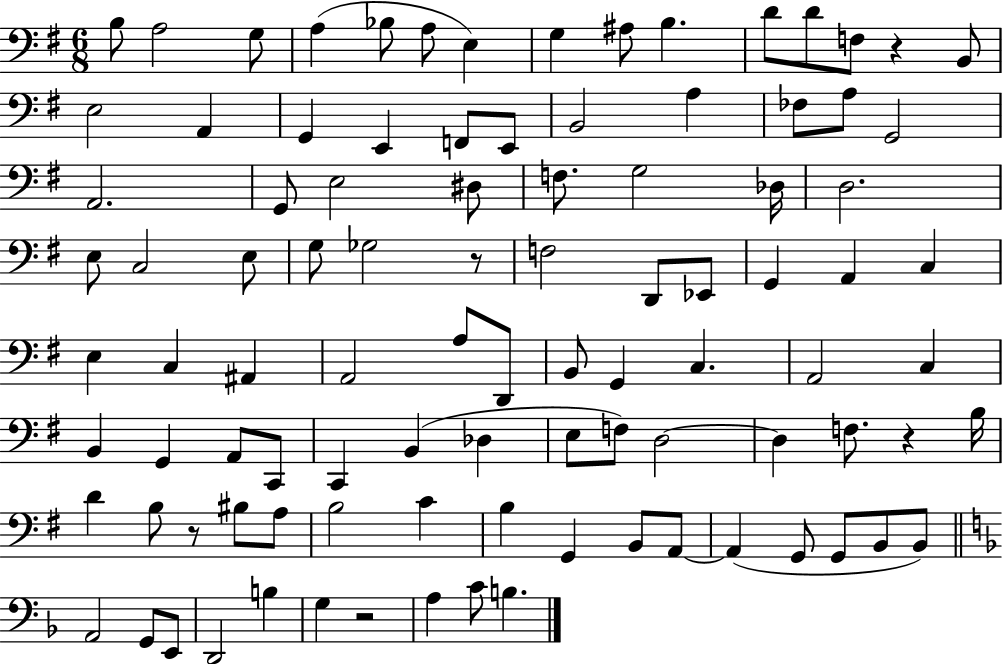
{
  \clef bass
  \numericTimeSignature
  \time 6/8
  \key g \major
  b8 a2 g8 | a4( bes8 a8 e4) | g4 ais8 b4. | d'8 d'8 f8 r4 b,8 | \break e2 a,4 | g,4 e,4 f,8 e,8 | b,2 a4 | fes8 a8 g,2 | \break a,2. | g,8 e2 dis8 | f8. g2 des16 | d2. | \break e8 c2 e8 | g8 ges2 r8 | f2 d,8 ees,8 | g,4 a,4 c4 | \break e4 c4 ais,4 | a,2 a8 d,8 | b,8 g,4 c4. | a,2 c4 | \break b,4 g,4 a,8 c,8 | c,4 b,4( des4 | e8 f8) d2~ | d4 f8. r4 b16 | \break d'4 b8 r8 bis8 a8 | b2 c'4 | b4 g,4 b,8 a,8~ | a,4( g,8 g,8 b,8 b,8) | \break \bar "||" \break \key f \major a,2 g,8 e,8 | d,2 b4 | g4 r2 | a4 c'8 b4. | \break \bar "|."
}